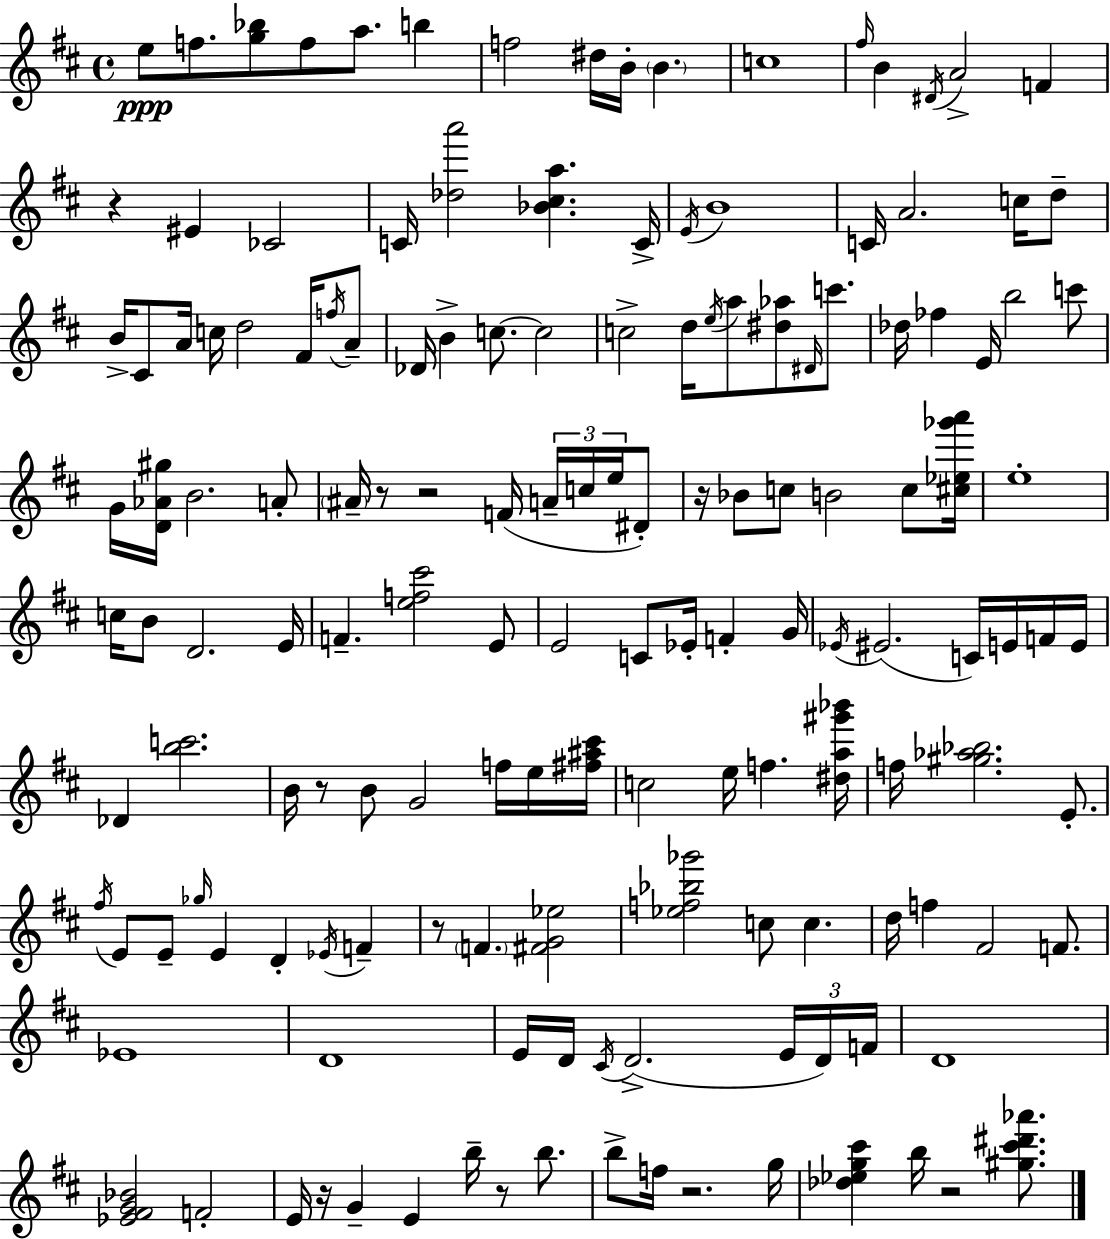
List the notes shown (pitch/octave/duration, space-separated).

E5/e F5/e. [G5,Bb5]/e F5/e A5/e. B5/q F5/h D#5/s B4/s B4/q. C5/w {F#5/s} B4/q {D#4/s} A4/h F4/q R/q E#4/q Cb4/h C4/s [Db5,A6]/h [Bb4,C#5,A5]/q. C4/s {E4/s} B4/w C4/s A4/h. C5/s D5/e B4/s C#4/e A4/s C5/s D5/h F#4/s {F5/s} A4/e Db4/s B4/q C5/e. C5/h C5/h D5/s {E5/s} A5/e [D#5,Ab5]/e {D#4/s} C6/e. Db5/s Fb5/q E4/s B5/h C6/e G4/s [D4,Ab4,G#5]/s B4/h. A4/e A#4/s R/e R/h F4/s 3(A4/s C5/s E5/s) D#4/e R/s Bb4/e C5/e B4/h C5/e [C#5,Eb5,Gb6,A6]/s E5/w C5/s B4/e D4/h. E4/s F4/q. [E5,F5,C#6]/h E4/e E4/h C4/e Eb4/s F4/q G4/s {Eb4/s} E#4/h. C4/s E4/s F4/s E4/s Db4/q [B5,C6]/h. B4/s R/e B4/e G4/h F5/s E5/s [F#5,A#5,C#6]/s C5/h E5/s F5/q. [D#5,A5,G#6,Bb6]/s F5/s [G#5,Ab5,Bb5]/h. E4/e. {F#5/s} E4/e E4/e {Gb5/s} E4/q D4/q {Eb4/s} F4/q R/e F4/q. [F#4,G4,Eb5]/h [Eb5,F5,Bb5,Gb6]/h C5/e C5/q. D5/s F5/q F#4/h F4/e. Eb4/w D4/w E4/s D4/s {C#4/s} D4/h. 3(E4/s D4/s F4/s) D4/w [Eb4,F#4,G4,Bb4]/h F4/h E4/s R/s G4/q E4/q B5/s R/e B5/e. B5/e F5/s R/h. G5/s [Db5,Eb5,G5,C#6]/q B5/s R/h [G#5,C#6,D#6,Ab6]/e.